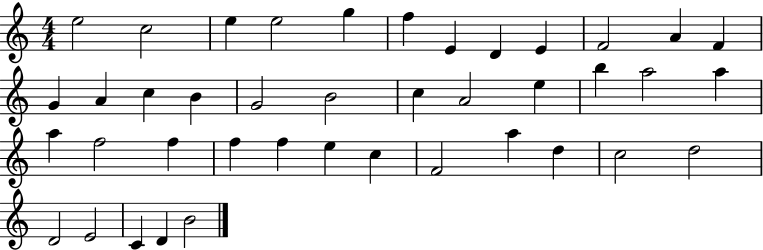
X:1
T:
M:4/4
L:1/8
K:C
e4 c4 | e2 e4 g2 | f2 E2 D2 E2 | F4 A2 F2 |
G2 A2 c2 B2 | G4 B4 | c2 A4 e2 | b2 a4 a2 |
a2 f4 f2 | f2 f2 e2 c2 | F4 a2 d2 | c4 d4 |
D4 E4 | C2 D2 B4 |]